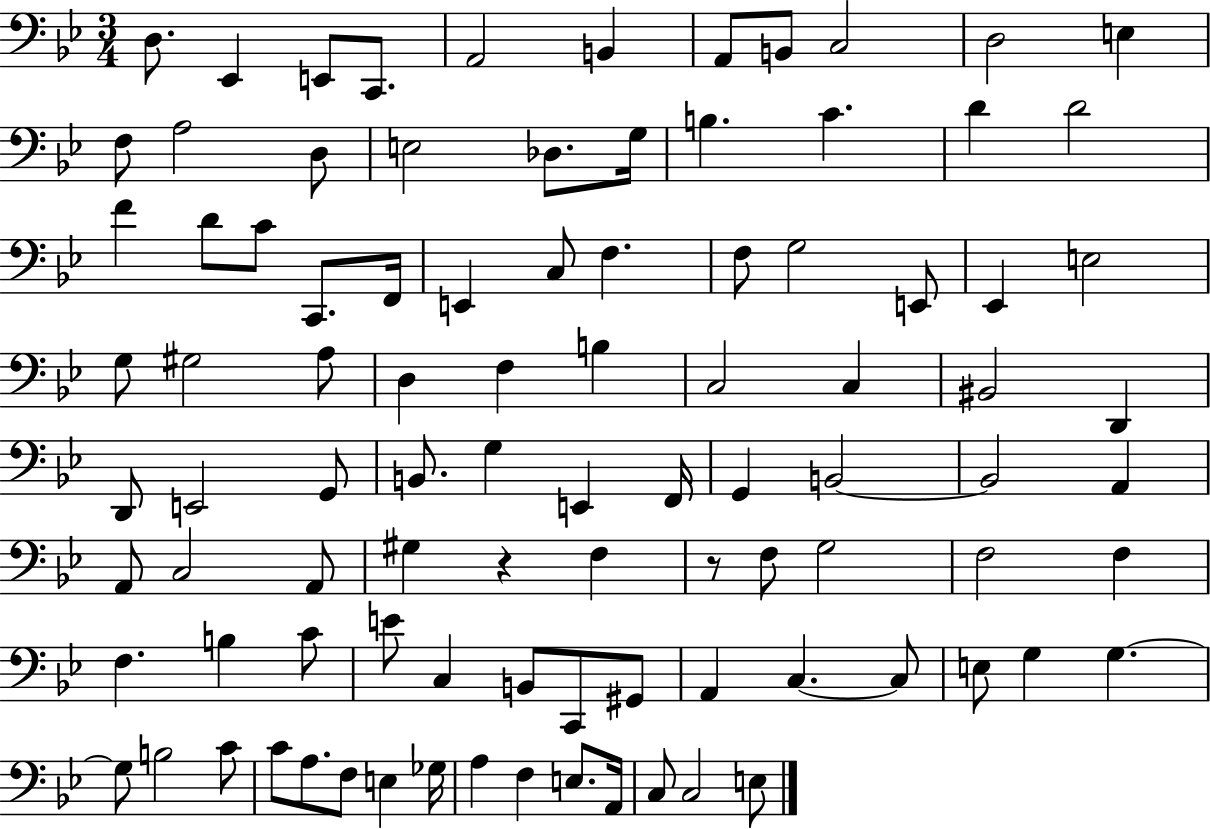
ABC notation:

X:1
T:
M:3/4
L:1/8
K:Bb clef=bass
D,3/2 E,,2 =E,, C,,3/2 | A,,4 =B,,2 | A,, =B,, C,4 | D,4 =E,2 |
F, A,4 D, | =E,4 _D,3/2 G,/2 | =B,3 C3 | D2 D4 |
F2 D C C,,3/2 F,,/2 | =E,,2 C, F,3 | F, G,4 =E,, | E,,2 =E,4 |
G, ^G,4 A, | D,2 F,2 =B,2 | C,4 C,2 | ^B,,4 D,,2 |
D,, =E,,4 G,, | =B,,3/2 G,2 =E,,2 F,,/2 | G,,2 =B,,4- | =B,,4 A,,2 |
A,, C,4 A,, | ^G,2 z2 F,2 | z F, G,4 | F,4 F,2 |
F,3 =B,2 C | =E C,2 =B,, C,, ^G,, | A,,2 C,3- C, | =E, G,2 G,3- |
G, =B,4 C | C A,3/2 F, =E,2 _G,/2 | A,2 F,2 =E,3/2 A,,/2 | C, C,4 =E, |]